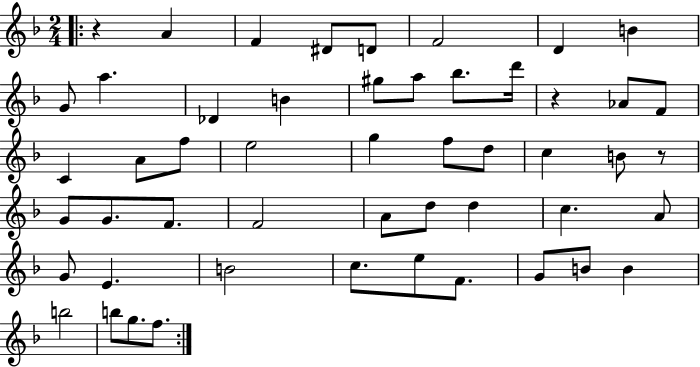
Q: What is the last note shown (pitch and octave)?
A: F5